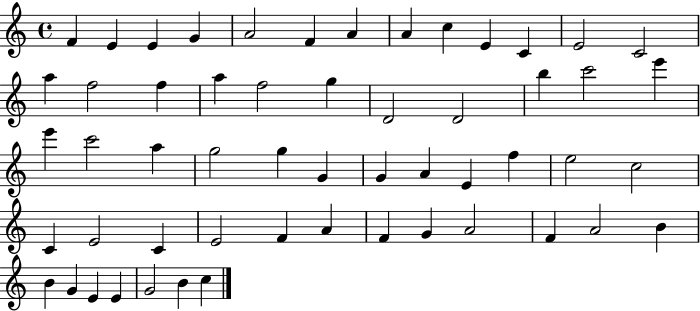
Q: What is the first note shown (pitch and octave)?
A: F4